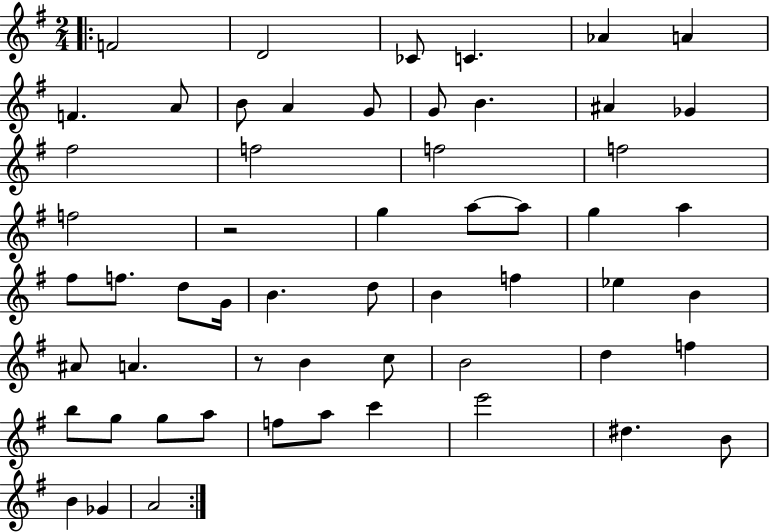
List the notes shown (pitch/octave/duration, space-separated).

F4/h D4/h Cb4/e C4/q. Ab4/q A4/q F4/q. A4/e B4/e A4/q G4/e G4/e B4/q. A#4/q Gb4/q F#5/h F5/h F5/h F5/h F5/h R/h G5/q A5/e A5/e G5/q A5/q F#5/e F5/e. D5/e G4/s B4/q. D5/e B4/q F5/q Eb5/q B4/q A#4/e A4/q. R/e B4/q C5/e B4/h D5/q F5/q B5/e G5/e G5/e A5/e F5/e A5/e C6/q E6/h D#5/q. B4/e B4/q Gb4/q A4/h